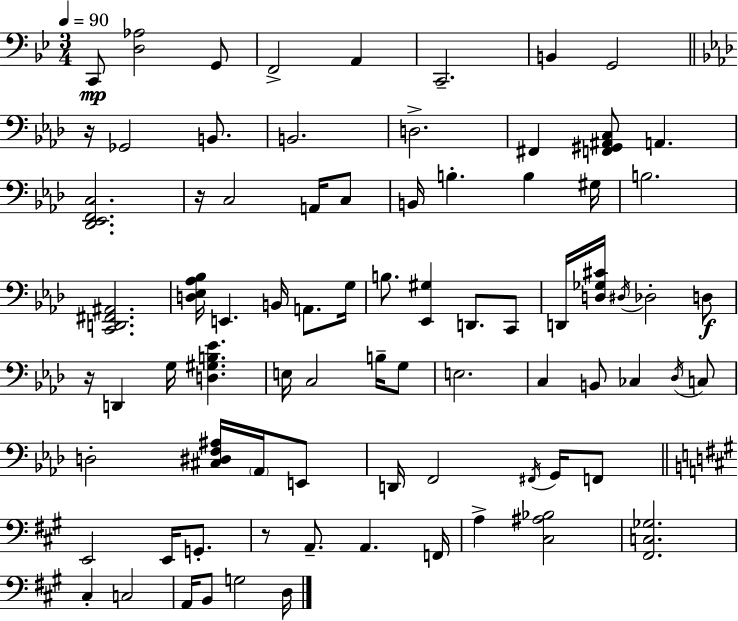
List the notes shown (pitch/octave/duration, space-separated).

C2/e [D3,Ab3]/h G2/e F2/h A2/q C2/h. B2/q G2/h R/s Gb2/h B2/e. B2/h. D3/h. F#2/q [F2,G#2,A#2,C3]/e A2/q. [Db2,Eb2,F2,C3]/h. R/s C3/h A2/s C3/e B2/s B3/q. B3/q G#3/s B3/h. [C2,D2,F#2,A#2]/h. [D3,Eb3,Ab3,Bb3]/s E2/q. B2/s A2/e. G3/s B3/e. [Eb2,G#3]/q D2/e. C2/e D2/s [D3,Gb3,C#4]/s {D#3/s} Db3/h D3/e R/s D2/q G3/s [D3,G#3,B3,Eb4]/q. E3/s C3/h B3/s G3/e E3/h. C3/q B2/e Cb3/q {Db3/s} C3/e D3/h [C#3,D#3,F3,A#3]/s Ab2/s E2/e D2/s F2/h {F#2/s} G2/s F2/e E2/h E2/s G2/e. R/e A2/e. A2/q. F2/s A3/q [C#3,A#3,Bb3]/h [F#2,C3,Gb3]/h. C#3/q C3/h A2/s B2/e G3/h D3/s